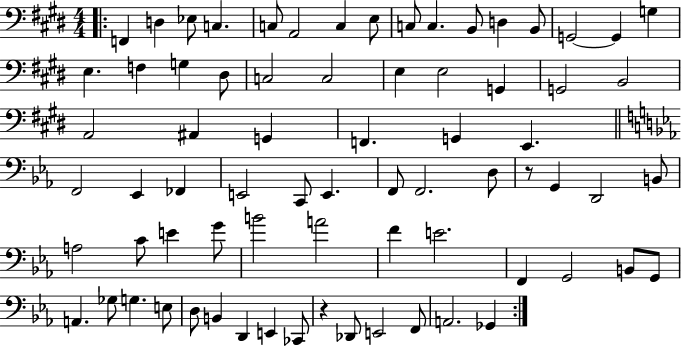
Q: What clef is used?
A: bass